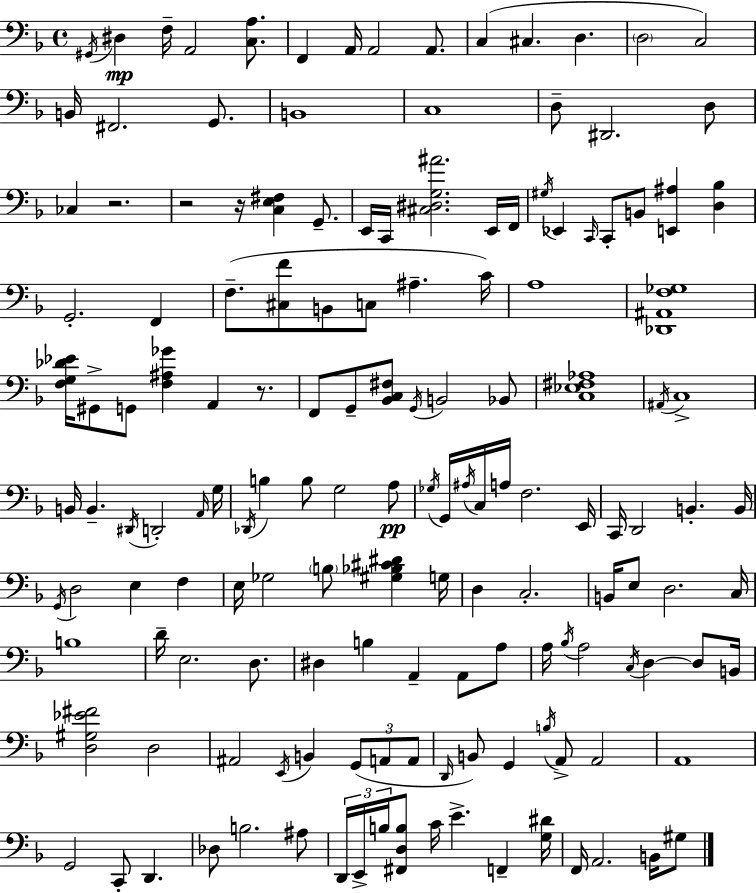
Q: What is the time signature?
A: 4/4